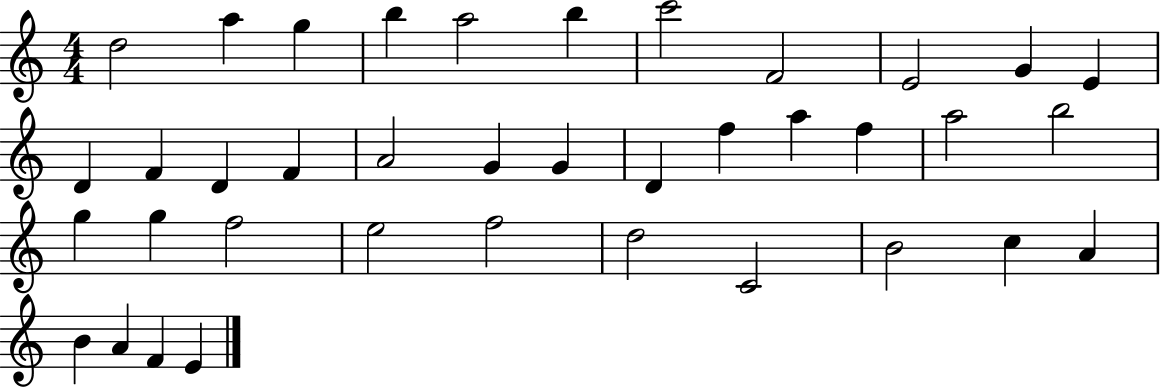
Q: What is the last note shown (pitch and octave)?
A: E4